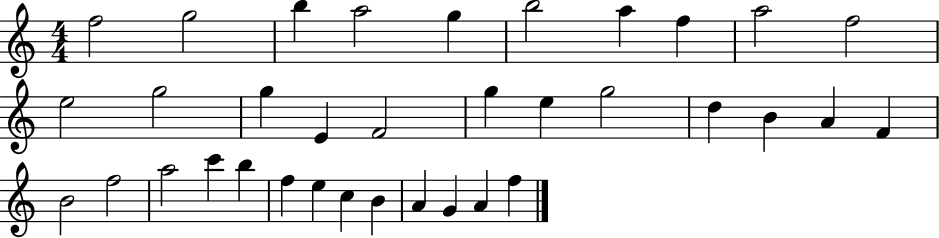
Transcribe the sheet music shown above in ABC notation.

X:1
T:
M:4/4
L:1/8
K:C
f4 g4 | b2 a4 g2 | b4 a2 f2 | a4 f4 |
e4 g4 | g2 E2 F4 | g2 e2 g4 | d2 B2 A2 F2 |
B4 f4 | a4 c'2 b2 | f2 e2 c2 B2 | A2 G2 A2 f2 |]